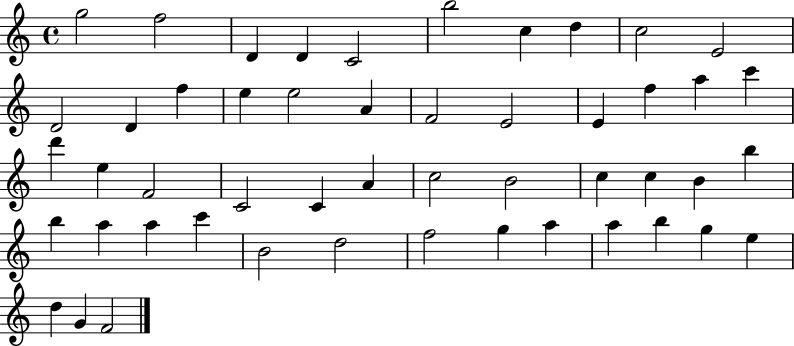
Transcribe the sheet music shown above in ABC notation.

X:1
T:
M:C
L:1/8
K:C
g4 f4 | D2 D2 C4 | b4 c2 d2 | c4 E4 |
D4 D2 f2 | e2 e4 A2 | F4 E4 | E2 f2 a2 c'2 |
d'2 e2 F4 | C4 C2 A2 | c4 B4 | c2 c2 B2 b2 |
b2 a2 a2 c'2 | B4 d4 | f4 g2 a2 | a2 b2 g2 e2 |
d2 G2 F4 |]